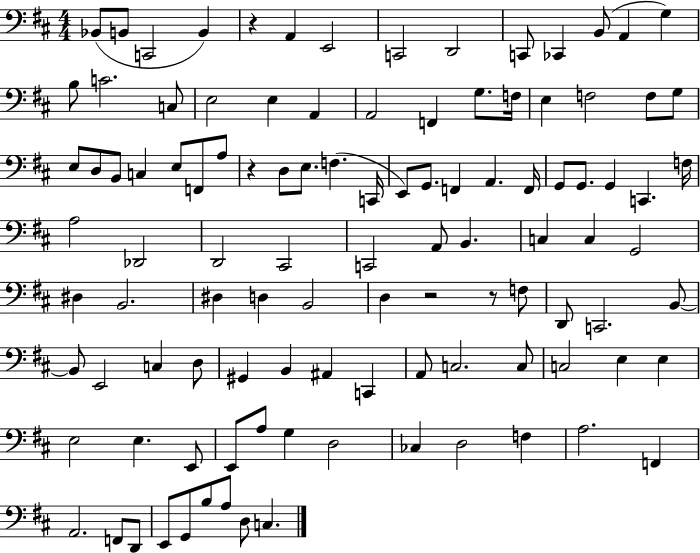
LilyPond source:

{
  \clef bass
  \numericTimeSignature
  \time 4/4
  \key d \major
  bes,8( b,8 c,2 b,4) | r4 a,4 e,2 | c,2 d,2 | c,8 ces,4 b,8( a,4 g4) | \break b8 c'2. c8 | e2 e4 a,4 | a,2 f,4 g8. f16 | e4 f2 f8 g8 | \break e8 d8 b,8 c4 e8 f,8 a8 | r4 d8 e8. f4.( c,16 | e,8) g,8. f,4 a,4. f,16 | g,8 g,8. g,4 c,4. f16 | \break a2 des,2 | d,2 cis,2 | c,2 a,8 b,4. | c4 c4 g,2 | \break dis4 b,2. | dis4 d4 b,2 | d4 r2 r8 f8 | d,8 c,2. b,8~ | \break b,8 e,2 c4 d8 | gis,4 b,4 ais,4 c,4 | a,8 c2. c8 | c2 e4 e4 | \break e2 e4. e,8 | e,8 a8 g4 d2 | ces4 d2 f4 | a2. f,4 | \break a,2. f,8 d,8 | e,8 g,8 b8 a8 d8 c4. | \bar "|."
}